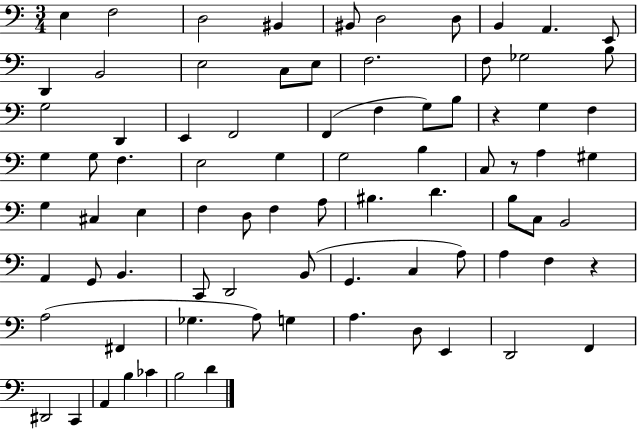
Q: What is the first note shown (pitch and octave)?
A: E3